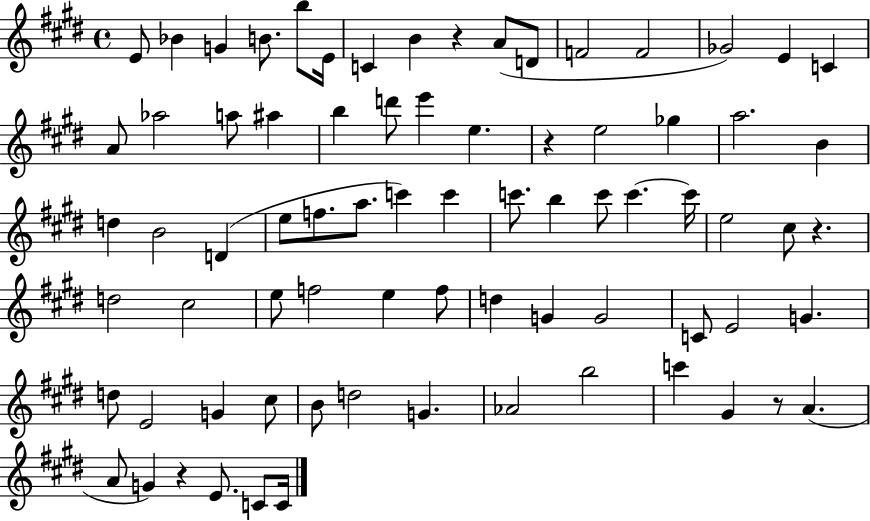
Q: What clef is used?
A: treble